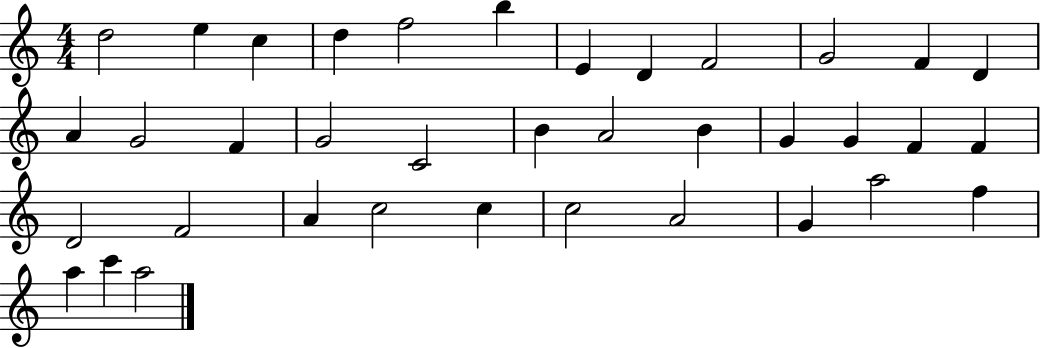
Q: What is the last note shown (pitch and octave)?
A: A5